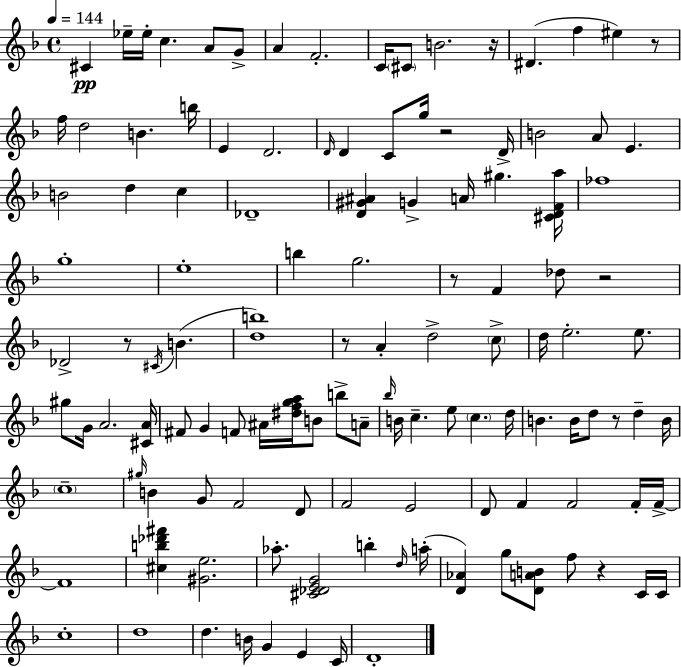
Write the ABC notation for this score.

X:1
T:
M:C
L:1/8
Q:1/4=144
K:F
!pp!^C2 !tenuto!_e/2 ._e/2 =c3 A !accent!G | A2 .F6 | C/2 ^C =B6 z/2 | (^D3 f2 ^e2) z |
f/2 d4 =B3 =b/2 | E2 D6 | {D/2} D2 C g/2 z4 !accent!D/2 | =B4 A E3 |
=B4 d2 c2 | !tenuto!_D8 | [D^G^A]2 !accent!=G2 =A/2 ^g3 [^CDF=a]/2 | _f8 |
.g8 | .e8 | =b2 g6 | z F2 _d z4 |
!accent!_D4 z {/^C/2} (=B3 | [d=b]8) | z .A2 !accent!d4 !accent!c | d/2 .e6 e3/2 |
^g =G/2 A6 [^CA]/2 | ^F G2 =F ^A/2 [^d=fg=a]/2 =B !accent!=b !tenuto!=A | {b/2} =B/2 !tenuto!c3 e c3 d/2 | =B3 =B/2 d z !tenuto!d2 =B/2 |
!tenuto!c8 | {^g/2} =B2 =G F4 D | F4 E4 | D F2 F4 .F/2 !accent!F/2- |
F8 | [^c=b_d'^f']2 [^Ge]6 | ._a3/2 [^C_DEG]4 .=b2 {=d/2} (.=a/2 | [D_A]2) g [D=A=B] f z2 C/2 C/2 |
.c8 | d8 | d3 =B/2 G2 E2 C/2 | .D8 |]